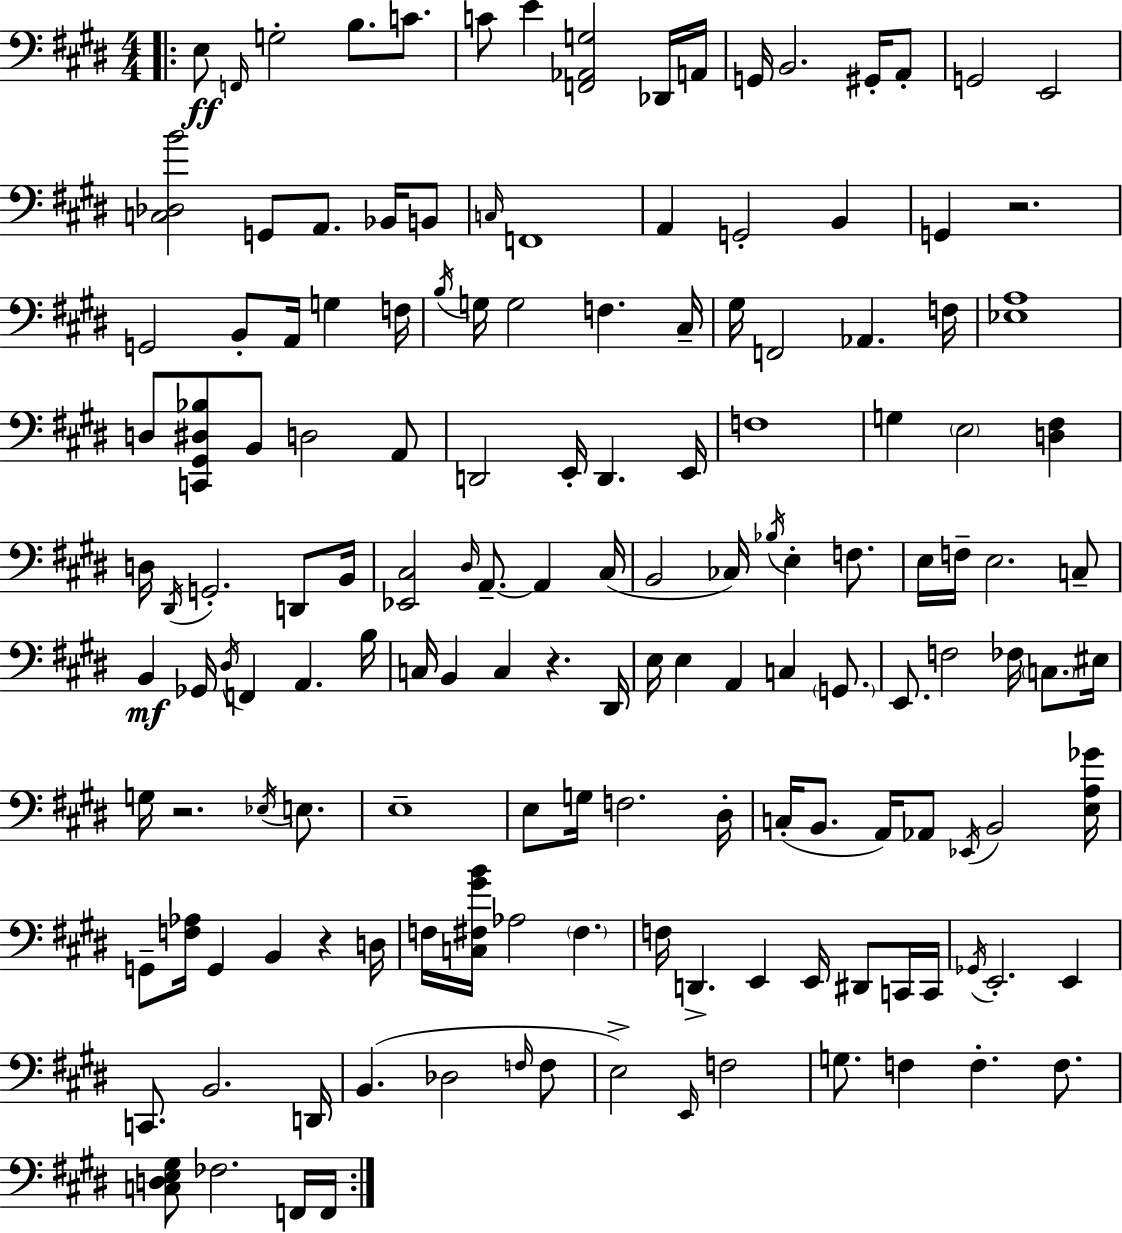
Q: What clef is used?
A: bass